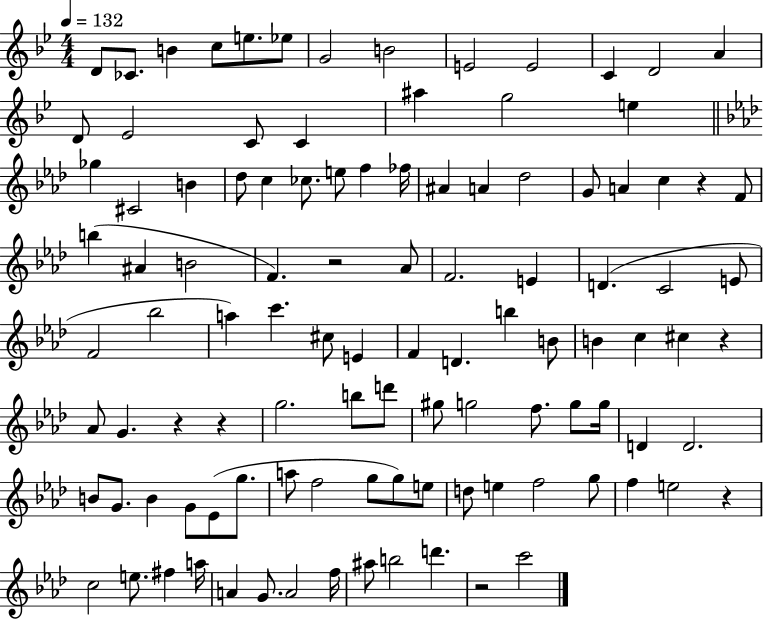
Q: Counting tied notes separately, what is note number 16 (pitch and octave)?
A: C4